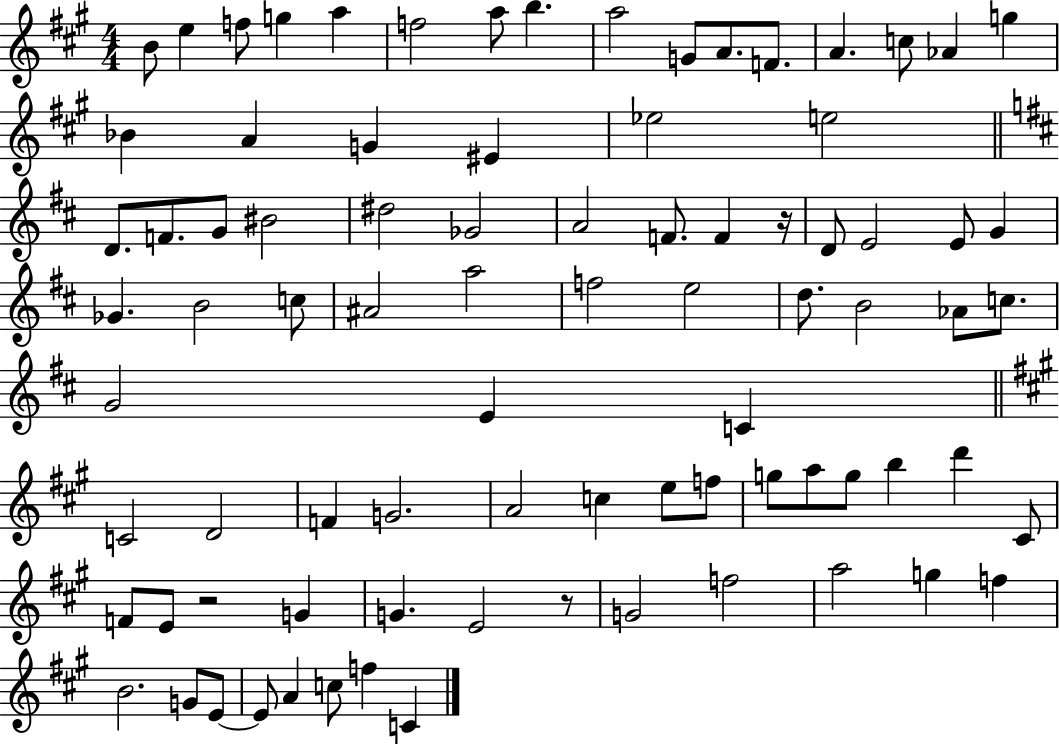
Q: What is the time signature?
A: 4/4